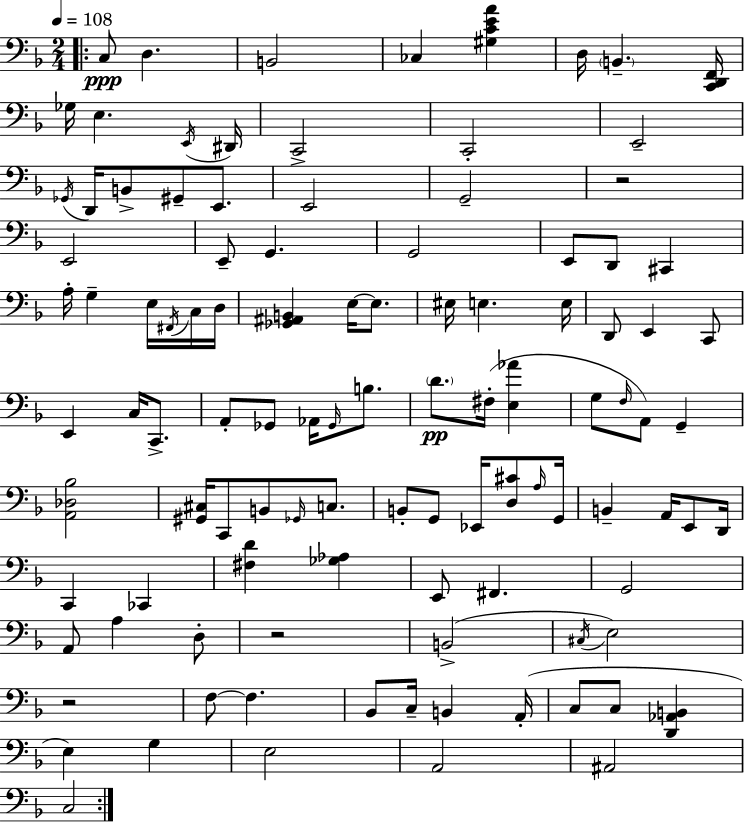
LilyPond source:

{
  \clef bass
  \numericTimeSignature
  \time 2/4
  \key f \major
  \tempo 4 = 108
  \repeat volta 2 { \bar ".|:" c8\ppp d4. | b,2 | ces4 <gis c' e' a'>4 | d16 \parenthesize b,4.-- <c, d, f,>16 | \break ges16 e4. \acciaccatura { e,16 } dis,16 | c,2-> | c,2-. | e,2-- | \break \acciaccatura { ges,16 } d,16 b,8-> gis,8-- e,8. | e,2 | g,2-- | r2 | \break e,2 | e,8-- g,4. | g,2 | e,8 d,8 cis,4 | \break a16-. g4-- e16 \acciaccatura { fis,16 } c16 d16 | <ges, ais, b,>4 e16~ e8. | eis16 e4. e16 | d,8 e,4 c,8 | \break e,4 c16 c,8.-> | a,8-. ges,8 aes,16 \grace { ges,16 } b8. | \parenthesize d'8.\pp fis16-.( <e aes'>4 | g8 \grace { f16 }) a,8 g,4-- | \break <a, des bes>2 | <gis, cis>16 c,8 b,8 \grace { ges,16 } c8. | b,8-. g,8 ees,16 <d cis'>8 \grace { a16 } g,16 | b,4-- a,16 e,8 d,16 | \break c,4 ces,4 | <fis d'>4 <ges aes>4 | e,8 fis,4. | g,2 | \break a,8 a4 d8-. | r2 | b,2->( | \acciaccatura { cis16 } e2) | \break r2 | f8~ f4. | bes,8 c16-- b,4 a,16-.( | c8 c8 <d, aes, b,>4 | \break e4) g4 | e2 | a,2 | ais,2 | \break c2 | }
}